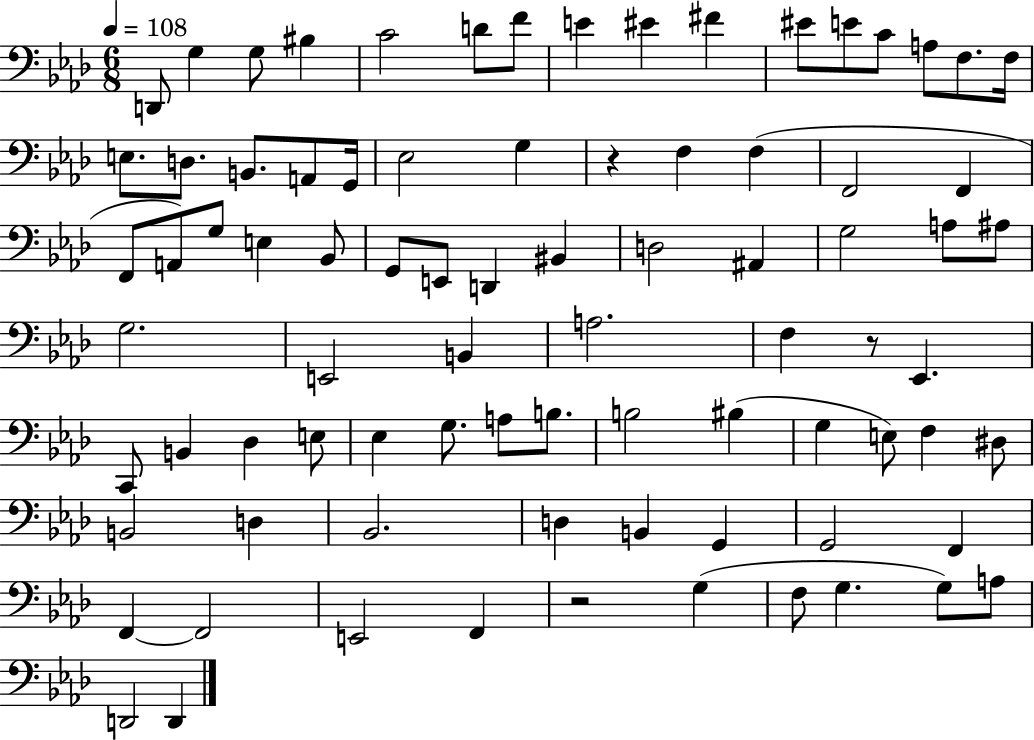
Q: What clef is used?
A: bass